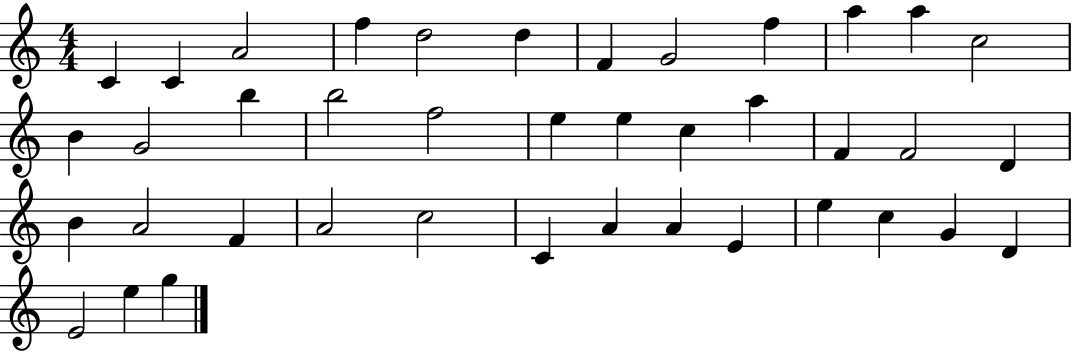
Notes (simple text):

C4/q C4/q A4/h F5/q D5/h D5/q F4/q G4/h F5/q A5/q A5/q C5/h B4/q G4/h B5/q B5/h F5/h E5/q E5/q C5/q A5/q F4/q F4/h D4/q B4/q A4/h F4/q A4/h C5/h C4/q A4/q A4/q E4/q E5/q C5/q G4/q D4/q E4/h E5/q G5/q